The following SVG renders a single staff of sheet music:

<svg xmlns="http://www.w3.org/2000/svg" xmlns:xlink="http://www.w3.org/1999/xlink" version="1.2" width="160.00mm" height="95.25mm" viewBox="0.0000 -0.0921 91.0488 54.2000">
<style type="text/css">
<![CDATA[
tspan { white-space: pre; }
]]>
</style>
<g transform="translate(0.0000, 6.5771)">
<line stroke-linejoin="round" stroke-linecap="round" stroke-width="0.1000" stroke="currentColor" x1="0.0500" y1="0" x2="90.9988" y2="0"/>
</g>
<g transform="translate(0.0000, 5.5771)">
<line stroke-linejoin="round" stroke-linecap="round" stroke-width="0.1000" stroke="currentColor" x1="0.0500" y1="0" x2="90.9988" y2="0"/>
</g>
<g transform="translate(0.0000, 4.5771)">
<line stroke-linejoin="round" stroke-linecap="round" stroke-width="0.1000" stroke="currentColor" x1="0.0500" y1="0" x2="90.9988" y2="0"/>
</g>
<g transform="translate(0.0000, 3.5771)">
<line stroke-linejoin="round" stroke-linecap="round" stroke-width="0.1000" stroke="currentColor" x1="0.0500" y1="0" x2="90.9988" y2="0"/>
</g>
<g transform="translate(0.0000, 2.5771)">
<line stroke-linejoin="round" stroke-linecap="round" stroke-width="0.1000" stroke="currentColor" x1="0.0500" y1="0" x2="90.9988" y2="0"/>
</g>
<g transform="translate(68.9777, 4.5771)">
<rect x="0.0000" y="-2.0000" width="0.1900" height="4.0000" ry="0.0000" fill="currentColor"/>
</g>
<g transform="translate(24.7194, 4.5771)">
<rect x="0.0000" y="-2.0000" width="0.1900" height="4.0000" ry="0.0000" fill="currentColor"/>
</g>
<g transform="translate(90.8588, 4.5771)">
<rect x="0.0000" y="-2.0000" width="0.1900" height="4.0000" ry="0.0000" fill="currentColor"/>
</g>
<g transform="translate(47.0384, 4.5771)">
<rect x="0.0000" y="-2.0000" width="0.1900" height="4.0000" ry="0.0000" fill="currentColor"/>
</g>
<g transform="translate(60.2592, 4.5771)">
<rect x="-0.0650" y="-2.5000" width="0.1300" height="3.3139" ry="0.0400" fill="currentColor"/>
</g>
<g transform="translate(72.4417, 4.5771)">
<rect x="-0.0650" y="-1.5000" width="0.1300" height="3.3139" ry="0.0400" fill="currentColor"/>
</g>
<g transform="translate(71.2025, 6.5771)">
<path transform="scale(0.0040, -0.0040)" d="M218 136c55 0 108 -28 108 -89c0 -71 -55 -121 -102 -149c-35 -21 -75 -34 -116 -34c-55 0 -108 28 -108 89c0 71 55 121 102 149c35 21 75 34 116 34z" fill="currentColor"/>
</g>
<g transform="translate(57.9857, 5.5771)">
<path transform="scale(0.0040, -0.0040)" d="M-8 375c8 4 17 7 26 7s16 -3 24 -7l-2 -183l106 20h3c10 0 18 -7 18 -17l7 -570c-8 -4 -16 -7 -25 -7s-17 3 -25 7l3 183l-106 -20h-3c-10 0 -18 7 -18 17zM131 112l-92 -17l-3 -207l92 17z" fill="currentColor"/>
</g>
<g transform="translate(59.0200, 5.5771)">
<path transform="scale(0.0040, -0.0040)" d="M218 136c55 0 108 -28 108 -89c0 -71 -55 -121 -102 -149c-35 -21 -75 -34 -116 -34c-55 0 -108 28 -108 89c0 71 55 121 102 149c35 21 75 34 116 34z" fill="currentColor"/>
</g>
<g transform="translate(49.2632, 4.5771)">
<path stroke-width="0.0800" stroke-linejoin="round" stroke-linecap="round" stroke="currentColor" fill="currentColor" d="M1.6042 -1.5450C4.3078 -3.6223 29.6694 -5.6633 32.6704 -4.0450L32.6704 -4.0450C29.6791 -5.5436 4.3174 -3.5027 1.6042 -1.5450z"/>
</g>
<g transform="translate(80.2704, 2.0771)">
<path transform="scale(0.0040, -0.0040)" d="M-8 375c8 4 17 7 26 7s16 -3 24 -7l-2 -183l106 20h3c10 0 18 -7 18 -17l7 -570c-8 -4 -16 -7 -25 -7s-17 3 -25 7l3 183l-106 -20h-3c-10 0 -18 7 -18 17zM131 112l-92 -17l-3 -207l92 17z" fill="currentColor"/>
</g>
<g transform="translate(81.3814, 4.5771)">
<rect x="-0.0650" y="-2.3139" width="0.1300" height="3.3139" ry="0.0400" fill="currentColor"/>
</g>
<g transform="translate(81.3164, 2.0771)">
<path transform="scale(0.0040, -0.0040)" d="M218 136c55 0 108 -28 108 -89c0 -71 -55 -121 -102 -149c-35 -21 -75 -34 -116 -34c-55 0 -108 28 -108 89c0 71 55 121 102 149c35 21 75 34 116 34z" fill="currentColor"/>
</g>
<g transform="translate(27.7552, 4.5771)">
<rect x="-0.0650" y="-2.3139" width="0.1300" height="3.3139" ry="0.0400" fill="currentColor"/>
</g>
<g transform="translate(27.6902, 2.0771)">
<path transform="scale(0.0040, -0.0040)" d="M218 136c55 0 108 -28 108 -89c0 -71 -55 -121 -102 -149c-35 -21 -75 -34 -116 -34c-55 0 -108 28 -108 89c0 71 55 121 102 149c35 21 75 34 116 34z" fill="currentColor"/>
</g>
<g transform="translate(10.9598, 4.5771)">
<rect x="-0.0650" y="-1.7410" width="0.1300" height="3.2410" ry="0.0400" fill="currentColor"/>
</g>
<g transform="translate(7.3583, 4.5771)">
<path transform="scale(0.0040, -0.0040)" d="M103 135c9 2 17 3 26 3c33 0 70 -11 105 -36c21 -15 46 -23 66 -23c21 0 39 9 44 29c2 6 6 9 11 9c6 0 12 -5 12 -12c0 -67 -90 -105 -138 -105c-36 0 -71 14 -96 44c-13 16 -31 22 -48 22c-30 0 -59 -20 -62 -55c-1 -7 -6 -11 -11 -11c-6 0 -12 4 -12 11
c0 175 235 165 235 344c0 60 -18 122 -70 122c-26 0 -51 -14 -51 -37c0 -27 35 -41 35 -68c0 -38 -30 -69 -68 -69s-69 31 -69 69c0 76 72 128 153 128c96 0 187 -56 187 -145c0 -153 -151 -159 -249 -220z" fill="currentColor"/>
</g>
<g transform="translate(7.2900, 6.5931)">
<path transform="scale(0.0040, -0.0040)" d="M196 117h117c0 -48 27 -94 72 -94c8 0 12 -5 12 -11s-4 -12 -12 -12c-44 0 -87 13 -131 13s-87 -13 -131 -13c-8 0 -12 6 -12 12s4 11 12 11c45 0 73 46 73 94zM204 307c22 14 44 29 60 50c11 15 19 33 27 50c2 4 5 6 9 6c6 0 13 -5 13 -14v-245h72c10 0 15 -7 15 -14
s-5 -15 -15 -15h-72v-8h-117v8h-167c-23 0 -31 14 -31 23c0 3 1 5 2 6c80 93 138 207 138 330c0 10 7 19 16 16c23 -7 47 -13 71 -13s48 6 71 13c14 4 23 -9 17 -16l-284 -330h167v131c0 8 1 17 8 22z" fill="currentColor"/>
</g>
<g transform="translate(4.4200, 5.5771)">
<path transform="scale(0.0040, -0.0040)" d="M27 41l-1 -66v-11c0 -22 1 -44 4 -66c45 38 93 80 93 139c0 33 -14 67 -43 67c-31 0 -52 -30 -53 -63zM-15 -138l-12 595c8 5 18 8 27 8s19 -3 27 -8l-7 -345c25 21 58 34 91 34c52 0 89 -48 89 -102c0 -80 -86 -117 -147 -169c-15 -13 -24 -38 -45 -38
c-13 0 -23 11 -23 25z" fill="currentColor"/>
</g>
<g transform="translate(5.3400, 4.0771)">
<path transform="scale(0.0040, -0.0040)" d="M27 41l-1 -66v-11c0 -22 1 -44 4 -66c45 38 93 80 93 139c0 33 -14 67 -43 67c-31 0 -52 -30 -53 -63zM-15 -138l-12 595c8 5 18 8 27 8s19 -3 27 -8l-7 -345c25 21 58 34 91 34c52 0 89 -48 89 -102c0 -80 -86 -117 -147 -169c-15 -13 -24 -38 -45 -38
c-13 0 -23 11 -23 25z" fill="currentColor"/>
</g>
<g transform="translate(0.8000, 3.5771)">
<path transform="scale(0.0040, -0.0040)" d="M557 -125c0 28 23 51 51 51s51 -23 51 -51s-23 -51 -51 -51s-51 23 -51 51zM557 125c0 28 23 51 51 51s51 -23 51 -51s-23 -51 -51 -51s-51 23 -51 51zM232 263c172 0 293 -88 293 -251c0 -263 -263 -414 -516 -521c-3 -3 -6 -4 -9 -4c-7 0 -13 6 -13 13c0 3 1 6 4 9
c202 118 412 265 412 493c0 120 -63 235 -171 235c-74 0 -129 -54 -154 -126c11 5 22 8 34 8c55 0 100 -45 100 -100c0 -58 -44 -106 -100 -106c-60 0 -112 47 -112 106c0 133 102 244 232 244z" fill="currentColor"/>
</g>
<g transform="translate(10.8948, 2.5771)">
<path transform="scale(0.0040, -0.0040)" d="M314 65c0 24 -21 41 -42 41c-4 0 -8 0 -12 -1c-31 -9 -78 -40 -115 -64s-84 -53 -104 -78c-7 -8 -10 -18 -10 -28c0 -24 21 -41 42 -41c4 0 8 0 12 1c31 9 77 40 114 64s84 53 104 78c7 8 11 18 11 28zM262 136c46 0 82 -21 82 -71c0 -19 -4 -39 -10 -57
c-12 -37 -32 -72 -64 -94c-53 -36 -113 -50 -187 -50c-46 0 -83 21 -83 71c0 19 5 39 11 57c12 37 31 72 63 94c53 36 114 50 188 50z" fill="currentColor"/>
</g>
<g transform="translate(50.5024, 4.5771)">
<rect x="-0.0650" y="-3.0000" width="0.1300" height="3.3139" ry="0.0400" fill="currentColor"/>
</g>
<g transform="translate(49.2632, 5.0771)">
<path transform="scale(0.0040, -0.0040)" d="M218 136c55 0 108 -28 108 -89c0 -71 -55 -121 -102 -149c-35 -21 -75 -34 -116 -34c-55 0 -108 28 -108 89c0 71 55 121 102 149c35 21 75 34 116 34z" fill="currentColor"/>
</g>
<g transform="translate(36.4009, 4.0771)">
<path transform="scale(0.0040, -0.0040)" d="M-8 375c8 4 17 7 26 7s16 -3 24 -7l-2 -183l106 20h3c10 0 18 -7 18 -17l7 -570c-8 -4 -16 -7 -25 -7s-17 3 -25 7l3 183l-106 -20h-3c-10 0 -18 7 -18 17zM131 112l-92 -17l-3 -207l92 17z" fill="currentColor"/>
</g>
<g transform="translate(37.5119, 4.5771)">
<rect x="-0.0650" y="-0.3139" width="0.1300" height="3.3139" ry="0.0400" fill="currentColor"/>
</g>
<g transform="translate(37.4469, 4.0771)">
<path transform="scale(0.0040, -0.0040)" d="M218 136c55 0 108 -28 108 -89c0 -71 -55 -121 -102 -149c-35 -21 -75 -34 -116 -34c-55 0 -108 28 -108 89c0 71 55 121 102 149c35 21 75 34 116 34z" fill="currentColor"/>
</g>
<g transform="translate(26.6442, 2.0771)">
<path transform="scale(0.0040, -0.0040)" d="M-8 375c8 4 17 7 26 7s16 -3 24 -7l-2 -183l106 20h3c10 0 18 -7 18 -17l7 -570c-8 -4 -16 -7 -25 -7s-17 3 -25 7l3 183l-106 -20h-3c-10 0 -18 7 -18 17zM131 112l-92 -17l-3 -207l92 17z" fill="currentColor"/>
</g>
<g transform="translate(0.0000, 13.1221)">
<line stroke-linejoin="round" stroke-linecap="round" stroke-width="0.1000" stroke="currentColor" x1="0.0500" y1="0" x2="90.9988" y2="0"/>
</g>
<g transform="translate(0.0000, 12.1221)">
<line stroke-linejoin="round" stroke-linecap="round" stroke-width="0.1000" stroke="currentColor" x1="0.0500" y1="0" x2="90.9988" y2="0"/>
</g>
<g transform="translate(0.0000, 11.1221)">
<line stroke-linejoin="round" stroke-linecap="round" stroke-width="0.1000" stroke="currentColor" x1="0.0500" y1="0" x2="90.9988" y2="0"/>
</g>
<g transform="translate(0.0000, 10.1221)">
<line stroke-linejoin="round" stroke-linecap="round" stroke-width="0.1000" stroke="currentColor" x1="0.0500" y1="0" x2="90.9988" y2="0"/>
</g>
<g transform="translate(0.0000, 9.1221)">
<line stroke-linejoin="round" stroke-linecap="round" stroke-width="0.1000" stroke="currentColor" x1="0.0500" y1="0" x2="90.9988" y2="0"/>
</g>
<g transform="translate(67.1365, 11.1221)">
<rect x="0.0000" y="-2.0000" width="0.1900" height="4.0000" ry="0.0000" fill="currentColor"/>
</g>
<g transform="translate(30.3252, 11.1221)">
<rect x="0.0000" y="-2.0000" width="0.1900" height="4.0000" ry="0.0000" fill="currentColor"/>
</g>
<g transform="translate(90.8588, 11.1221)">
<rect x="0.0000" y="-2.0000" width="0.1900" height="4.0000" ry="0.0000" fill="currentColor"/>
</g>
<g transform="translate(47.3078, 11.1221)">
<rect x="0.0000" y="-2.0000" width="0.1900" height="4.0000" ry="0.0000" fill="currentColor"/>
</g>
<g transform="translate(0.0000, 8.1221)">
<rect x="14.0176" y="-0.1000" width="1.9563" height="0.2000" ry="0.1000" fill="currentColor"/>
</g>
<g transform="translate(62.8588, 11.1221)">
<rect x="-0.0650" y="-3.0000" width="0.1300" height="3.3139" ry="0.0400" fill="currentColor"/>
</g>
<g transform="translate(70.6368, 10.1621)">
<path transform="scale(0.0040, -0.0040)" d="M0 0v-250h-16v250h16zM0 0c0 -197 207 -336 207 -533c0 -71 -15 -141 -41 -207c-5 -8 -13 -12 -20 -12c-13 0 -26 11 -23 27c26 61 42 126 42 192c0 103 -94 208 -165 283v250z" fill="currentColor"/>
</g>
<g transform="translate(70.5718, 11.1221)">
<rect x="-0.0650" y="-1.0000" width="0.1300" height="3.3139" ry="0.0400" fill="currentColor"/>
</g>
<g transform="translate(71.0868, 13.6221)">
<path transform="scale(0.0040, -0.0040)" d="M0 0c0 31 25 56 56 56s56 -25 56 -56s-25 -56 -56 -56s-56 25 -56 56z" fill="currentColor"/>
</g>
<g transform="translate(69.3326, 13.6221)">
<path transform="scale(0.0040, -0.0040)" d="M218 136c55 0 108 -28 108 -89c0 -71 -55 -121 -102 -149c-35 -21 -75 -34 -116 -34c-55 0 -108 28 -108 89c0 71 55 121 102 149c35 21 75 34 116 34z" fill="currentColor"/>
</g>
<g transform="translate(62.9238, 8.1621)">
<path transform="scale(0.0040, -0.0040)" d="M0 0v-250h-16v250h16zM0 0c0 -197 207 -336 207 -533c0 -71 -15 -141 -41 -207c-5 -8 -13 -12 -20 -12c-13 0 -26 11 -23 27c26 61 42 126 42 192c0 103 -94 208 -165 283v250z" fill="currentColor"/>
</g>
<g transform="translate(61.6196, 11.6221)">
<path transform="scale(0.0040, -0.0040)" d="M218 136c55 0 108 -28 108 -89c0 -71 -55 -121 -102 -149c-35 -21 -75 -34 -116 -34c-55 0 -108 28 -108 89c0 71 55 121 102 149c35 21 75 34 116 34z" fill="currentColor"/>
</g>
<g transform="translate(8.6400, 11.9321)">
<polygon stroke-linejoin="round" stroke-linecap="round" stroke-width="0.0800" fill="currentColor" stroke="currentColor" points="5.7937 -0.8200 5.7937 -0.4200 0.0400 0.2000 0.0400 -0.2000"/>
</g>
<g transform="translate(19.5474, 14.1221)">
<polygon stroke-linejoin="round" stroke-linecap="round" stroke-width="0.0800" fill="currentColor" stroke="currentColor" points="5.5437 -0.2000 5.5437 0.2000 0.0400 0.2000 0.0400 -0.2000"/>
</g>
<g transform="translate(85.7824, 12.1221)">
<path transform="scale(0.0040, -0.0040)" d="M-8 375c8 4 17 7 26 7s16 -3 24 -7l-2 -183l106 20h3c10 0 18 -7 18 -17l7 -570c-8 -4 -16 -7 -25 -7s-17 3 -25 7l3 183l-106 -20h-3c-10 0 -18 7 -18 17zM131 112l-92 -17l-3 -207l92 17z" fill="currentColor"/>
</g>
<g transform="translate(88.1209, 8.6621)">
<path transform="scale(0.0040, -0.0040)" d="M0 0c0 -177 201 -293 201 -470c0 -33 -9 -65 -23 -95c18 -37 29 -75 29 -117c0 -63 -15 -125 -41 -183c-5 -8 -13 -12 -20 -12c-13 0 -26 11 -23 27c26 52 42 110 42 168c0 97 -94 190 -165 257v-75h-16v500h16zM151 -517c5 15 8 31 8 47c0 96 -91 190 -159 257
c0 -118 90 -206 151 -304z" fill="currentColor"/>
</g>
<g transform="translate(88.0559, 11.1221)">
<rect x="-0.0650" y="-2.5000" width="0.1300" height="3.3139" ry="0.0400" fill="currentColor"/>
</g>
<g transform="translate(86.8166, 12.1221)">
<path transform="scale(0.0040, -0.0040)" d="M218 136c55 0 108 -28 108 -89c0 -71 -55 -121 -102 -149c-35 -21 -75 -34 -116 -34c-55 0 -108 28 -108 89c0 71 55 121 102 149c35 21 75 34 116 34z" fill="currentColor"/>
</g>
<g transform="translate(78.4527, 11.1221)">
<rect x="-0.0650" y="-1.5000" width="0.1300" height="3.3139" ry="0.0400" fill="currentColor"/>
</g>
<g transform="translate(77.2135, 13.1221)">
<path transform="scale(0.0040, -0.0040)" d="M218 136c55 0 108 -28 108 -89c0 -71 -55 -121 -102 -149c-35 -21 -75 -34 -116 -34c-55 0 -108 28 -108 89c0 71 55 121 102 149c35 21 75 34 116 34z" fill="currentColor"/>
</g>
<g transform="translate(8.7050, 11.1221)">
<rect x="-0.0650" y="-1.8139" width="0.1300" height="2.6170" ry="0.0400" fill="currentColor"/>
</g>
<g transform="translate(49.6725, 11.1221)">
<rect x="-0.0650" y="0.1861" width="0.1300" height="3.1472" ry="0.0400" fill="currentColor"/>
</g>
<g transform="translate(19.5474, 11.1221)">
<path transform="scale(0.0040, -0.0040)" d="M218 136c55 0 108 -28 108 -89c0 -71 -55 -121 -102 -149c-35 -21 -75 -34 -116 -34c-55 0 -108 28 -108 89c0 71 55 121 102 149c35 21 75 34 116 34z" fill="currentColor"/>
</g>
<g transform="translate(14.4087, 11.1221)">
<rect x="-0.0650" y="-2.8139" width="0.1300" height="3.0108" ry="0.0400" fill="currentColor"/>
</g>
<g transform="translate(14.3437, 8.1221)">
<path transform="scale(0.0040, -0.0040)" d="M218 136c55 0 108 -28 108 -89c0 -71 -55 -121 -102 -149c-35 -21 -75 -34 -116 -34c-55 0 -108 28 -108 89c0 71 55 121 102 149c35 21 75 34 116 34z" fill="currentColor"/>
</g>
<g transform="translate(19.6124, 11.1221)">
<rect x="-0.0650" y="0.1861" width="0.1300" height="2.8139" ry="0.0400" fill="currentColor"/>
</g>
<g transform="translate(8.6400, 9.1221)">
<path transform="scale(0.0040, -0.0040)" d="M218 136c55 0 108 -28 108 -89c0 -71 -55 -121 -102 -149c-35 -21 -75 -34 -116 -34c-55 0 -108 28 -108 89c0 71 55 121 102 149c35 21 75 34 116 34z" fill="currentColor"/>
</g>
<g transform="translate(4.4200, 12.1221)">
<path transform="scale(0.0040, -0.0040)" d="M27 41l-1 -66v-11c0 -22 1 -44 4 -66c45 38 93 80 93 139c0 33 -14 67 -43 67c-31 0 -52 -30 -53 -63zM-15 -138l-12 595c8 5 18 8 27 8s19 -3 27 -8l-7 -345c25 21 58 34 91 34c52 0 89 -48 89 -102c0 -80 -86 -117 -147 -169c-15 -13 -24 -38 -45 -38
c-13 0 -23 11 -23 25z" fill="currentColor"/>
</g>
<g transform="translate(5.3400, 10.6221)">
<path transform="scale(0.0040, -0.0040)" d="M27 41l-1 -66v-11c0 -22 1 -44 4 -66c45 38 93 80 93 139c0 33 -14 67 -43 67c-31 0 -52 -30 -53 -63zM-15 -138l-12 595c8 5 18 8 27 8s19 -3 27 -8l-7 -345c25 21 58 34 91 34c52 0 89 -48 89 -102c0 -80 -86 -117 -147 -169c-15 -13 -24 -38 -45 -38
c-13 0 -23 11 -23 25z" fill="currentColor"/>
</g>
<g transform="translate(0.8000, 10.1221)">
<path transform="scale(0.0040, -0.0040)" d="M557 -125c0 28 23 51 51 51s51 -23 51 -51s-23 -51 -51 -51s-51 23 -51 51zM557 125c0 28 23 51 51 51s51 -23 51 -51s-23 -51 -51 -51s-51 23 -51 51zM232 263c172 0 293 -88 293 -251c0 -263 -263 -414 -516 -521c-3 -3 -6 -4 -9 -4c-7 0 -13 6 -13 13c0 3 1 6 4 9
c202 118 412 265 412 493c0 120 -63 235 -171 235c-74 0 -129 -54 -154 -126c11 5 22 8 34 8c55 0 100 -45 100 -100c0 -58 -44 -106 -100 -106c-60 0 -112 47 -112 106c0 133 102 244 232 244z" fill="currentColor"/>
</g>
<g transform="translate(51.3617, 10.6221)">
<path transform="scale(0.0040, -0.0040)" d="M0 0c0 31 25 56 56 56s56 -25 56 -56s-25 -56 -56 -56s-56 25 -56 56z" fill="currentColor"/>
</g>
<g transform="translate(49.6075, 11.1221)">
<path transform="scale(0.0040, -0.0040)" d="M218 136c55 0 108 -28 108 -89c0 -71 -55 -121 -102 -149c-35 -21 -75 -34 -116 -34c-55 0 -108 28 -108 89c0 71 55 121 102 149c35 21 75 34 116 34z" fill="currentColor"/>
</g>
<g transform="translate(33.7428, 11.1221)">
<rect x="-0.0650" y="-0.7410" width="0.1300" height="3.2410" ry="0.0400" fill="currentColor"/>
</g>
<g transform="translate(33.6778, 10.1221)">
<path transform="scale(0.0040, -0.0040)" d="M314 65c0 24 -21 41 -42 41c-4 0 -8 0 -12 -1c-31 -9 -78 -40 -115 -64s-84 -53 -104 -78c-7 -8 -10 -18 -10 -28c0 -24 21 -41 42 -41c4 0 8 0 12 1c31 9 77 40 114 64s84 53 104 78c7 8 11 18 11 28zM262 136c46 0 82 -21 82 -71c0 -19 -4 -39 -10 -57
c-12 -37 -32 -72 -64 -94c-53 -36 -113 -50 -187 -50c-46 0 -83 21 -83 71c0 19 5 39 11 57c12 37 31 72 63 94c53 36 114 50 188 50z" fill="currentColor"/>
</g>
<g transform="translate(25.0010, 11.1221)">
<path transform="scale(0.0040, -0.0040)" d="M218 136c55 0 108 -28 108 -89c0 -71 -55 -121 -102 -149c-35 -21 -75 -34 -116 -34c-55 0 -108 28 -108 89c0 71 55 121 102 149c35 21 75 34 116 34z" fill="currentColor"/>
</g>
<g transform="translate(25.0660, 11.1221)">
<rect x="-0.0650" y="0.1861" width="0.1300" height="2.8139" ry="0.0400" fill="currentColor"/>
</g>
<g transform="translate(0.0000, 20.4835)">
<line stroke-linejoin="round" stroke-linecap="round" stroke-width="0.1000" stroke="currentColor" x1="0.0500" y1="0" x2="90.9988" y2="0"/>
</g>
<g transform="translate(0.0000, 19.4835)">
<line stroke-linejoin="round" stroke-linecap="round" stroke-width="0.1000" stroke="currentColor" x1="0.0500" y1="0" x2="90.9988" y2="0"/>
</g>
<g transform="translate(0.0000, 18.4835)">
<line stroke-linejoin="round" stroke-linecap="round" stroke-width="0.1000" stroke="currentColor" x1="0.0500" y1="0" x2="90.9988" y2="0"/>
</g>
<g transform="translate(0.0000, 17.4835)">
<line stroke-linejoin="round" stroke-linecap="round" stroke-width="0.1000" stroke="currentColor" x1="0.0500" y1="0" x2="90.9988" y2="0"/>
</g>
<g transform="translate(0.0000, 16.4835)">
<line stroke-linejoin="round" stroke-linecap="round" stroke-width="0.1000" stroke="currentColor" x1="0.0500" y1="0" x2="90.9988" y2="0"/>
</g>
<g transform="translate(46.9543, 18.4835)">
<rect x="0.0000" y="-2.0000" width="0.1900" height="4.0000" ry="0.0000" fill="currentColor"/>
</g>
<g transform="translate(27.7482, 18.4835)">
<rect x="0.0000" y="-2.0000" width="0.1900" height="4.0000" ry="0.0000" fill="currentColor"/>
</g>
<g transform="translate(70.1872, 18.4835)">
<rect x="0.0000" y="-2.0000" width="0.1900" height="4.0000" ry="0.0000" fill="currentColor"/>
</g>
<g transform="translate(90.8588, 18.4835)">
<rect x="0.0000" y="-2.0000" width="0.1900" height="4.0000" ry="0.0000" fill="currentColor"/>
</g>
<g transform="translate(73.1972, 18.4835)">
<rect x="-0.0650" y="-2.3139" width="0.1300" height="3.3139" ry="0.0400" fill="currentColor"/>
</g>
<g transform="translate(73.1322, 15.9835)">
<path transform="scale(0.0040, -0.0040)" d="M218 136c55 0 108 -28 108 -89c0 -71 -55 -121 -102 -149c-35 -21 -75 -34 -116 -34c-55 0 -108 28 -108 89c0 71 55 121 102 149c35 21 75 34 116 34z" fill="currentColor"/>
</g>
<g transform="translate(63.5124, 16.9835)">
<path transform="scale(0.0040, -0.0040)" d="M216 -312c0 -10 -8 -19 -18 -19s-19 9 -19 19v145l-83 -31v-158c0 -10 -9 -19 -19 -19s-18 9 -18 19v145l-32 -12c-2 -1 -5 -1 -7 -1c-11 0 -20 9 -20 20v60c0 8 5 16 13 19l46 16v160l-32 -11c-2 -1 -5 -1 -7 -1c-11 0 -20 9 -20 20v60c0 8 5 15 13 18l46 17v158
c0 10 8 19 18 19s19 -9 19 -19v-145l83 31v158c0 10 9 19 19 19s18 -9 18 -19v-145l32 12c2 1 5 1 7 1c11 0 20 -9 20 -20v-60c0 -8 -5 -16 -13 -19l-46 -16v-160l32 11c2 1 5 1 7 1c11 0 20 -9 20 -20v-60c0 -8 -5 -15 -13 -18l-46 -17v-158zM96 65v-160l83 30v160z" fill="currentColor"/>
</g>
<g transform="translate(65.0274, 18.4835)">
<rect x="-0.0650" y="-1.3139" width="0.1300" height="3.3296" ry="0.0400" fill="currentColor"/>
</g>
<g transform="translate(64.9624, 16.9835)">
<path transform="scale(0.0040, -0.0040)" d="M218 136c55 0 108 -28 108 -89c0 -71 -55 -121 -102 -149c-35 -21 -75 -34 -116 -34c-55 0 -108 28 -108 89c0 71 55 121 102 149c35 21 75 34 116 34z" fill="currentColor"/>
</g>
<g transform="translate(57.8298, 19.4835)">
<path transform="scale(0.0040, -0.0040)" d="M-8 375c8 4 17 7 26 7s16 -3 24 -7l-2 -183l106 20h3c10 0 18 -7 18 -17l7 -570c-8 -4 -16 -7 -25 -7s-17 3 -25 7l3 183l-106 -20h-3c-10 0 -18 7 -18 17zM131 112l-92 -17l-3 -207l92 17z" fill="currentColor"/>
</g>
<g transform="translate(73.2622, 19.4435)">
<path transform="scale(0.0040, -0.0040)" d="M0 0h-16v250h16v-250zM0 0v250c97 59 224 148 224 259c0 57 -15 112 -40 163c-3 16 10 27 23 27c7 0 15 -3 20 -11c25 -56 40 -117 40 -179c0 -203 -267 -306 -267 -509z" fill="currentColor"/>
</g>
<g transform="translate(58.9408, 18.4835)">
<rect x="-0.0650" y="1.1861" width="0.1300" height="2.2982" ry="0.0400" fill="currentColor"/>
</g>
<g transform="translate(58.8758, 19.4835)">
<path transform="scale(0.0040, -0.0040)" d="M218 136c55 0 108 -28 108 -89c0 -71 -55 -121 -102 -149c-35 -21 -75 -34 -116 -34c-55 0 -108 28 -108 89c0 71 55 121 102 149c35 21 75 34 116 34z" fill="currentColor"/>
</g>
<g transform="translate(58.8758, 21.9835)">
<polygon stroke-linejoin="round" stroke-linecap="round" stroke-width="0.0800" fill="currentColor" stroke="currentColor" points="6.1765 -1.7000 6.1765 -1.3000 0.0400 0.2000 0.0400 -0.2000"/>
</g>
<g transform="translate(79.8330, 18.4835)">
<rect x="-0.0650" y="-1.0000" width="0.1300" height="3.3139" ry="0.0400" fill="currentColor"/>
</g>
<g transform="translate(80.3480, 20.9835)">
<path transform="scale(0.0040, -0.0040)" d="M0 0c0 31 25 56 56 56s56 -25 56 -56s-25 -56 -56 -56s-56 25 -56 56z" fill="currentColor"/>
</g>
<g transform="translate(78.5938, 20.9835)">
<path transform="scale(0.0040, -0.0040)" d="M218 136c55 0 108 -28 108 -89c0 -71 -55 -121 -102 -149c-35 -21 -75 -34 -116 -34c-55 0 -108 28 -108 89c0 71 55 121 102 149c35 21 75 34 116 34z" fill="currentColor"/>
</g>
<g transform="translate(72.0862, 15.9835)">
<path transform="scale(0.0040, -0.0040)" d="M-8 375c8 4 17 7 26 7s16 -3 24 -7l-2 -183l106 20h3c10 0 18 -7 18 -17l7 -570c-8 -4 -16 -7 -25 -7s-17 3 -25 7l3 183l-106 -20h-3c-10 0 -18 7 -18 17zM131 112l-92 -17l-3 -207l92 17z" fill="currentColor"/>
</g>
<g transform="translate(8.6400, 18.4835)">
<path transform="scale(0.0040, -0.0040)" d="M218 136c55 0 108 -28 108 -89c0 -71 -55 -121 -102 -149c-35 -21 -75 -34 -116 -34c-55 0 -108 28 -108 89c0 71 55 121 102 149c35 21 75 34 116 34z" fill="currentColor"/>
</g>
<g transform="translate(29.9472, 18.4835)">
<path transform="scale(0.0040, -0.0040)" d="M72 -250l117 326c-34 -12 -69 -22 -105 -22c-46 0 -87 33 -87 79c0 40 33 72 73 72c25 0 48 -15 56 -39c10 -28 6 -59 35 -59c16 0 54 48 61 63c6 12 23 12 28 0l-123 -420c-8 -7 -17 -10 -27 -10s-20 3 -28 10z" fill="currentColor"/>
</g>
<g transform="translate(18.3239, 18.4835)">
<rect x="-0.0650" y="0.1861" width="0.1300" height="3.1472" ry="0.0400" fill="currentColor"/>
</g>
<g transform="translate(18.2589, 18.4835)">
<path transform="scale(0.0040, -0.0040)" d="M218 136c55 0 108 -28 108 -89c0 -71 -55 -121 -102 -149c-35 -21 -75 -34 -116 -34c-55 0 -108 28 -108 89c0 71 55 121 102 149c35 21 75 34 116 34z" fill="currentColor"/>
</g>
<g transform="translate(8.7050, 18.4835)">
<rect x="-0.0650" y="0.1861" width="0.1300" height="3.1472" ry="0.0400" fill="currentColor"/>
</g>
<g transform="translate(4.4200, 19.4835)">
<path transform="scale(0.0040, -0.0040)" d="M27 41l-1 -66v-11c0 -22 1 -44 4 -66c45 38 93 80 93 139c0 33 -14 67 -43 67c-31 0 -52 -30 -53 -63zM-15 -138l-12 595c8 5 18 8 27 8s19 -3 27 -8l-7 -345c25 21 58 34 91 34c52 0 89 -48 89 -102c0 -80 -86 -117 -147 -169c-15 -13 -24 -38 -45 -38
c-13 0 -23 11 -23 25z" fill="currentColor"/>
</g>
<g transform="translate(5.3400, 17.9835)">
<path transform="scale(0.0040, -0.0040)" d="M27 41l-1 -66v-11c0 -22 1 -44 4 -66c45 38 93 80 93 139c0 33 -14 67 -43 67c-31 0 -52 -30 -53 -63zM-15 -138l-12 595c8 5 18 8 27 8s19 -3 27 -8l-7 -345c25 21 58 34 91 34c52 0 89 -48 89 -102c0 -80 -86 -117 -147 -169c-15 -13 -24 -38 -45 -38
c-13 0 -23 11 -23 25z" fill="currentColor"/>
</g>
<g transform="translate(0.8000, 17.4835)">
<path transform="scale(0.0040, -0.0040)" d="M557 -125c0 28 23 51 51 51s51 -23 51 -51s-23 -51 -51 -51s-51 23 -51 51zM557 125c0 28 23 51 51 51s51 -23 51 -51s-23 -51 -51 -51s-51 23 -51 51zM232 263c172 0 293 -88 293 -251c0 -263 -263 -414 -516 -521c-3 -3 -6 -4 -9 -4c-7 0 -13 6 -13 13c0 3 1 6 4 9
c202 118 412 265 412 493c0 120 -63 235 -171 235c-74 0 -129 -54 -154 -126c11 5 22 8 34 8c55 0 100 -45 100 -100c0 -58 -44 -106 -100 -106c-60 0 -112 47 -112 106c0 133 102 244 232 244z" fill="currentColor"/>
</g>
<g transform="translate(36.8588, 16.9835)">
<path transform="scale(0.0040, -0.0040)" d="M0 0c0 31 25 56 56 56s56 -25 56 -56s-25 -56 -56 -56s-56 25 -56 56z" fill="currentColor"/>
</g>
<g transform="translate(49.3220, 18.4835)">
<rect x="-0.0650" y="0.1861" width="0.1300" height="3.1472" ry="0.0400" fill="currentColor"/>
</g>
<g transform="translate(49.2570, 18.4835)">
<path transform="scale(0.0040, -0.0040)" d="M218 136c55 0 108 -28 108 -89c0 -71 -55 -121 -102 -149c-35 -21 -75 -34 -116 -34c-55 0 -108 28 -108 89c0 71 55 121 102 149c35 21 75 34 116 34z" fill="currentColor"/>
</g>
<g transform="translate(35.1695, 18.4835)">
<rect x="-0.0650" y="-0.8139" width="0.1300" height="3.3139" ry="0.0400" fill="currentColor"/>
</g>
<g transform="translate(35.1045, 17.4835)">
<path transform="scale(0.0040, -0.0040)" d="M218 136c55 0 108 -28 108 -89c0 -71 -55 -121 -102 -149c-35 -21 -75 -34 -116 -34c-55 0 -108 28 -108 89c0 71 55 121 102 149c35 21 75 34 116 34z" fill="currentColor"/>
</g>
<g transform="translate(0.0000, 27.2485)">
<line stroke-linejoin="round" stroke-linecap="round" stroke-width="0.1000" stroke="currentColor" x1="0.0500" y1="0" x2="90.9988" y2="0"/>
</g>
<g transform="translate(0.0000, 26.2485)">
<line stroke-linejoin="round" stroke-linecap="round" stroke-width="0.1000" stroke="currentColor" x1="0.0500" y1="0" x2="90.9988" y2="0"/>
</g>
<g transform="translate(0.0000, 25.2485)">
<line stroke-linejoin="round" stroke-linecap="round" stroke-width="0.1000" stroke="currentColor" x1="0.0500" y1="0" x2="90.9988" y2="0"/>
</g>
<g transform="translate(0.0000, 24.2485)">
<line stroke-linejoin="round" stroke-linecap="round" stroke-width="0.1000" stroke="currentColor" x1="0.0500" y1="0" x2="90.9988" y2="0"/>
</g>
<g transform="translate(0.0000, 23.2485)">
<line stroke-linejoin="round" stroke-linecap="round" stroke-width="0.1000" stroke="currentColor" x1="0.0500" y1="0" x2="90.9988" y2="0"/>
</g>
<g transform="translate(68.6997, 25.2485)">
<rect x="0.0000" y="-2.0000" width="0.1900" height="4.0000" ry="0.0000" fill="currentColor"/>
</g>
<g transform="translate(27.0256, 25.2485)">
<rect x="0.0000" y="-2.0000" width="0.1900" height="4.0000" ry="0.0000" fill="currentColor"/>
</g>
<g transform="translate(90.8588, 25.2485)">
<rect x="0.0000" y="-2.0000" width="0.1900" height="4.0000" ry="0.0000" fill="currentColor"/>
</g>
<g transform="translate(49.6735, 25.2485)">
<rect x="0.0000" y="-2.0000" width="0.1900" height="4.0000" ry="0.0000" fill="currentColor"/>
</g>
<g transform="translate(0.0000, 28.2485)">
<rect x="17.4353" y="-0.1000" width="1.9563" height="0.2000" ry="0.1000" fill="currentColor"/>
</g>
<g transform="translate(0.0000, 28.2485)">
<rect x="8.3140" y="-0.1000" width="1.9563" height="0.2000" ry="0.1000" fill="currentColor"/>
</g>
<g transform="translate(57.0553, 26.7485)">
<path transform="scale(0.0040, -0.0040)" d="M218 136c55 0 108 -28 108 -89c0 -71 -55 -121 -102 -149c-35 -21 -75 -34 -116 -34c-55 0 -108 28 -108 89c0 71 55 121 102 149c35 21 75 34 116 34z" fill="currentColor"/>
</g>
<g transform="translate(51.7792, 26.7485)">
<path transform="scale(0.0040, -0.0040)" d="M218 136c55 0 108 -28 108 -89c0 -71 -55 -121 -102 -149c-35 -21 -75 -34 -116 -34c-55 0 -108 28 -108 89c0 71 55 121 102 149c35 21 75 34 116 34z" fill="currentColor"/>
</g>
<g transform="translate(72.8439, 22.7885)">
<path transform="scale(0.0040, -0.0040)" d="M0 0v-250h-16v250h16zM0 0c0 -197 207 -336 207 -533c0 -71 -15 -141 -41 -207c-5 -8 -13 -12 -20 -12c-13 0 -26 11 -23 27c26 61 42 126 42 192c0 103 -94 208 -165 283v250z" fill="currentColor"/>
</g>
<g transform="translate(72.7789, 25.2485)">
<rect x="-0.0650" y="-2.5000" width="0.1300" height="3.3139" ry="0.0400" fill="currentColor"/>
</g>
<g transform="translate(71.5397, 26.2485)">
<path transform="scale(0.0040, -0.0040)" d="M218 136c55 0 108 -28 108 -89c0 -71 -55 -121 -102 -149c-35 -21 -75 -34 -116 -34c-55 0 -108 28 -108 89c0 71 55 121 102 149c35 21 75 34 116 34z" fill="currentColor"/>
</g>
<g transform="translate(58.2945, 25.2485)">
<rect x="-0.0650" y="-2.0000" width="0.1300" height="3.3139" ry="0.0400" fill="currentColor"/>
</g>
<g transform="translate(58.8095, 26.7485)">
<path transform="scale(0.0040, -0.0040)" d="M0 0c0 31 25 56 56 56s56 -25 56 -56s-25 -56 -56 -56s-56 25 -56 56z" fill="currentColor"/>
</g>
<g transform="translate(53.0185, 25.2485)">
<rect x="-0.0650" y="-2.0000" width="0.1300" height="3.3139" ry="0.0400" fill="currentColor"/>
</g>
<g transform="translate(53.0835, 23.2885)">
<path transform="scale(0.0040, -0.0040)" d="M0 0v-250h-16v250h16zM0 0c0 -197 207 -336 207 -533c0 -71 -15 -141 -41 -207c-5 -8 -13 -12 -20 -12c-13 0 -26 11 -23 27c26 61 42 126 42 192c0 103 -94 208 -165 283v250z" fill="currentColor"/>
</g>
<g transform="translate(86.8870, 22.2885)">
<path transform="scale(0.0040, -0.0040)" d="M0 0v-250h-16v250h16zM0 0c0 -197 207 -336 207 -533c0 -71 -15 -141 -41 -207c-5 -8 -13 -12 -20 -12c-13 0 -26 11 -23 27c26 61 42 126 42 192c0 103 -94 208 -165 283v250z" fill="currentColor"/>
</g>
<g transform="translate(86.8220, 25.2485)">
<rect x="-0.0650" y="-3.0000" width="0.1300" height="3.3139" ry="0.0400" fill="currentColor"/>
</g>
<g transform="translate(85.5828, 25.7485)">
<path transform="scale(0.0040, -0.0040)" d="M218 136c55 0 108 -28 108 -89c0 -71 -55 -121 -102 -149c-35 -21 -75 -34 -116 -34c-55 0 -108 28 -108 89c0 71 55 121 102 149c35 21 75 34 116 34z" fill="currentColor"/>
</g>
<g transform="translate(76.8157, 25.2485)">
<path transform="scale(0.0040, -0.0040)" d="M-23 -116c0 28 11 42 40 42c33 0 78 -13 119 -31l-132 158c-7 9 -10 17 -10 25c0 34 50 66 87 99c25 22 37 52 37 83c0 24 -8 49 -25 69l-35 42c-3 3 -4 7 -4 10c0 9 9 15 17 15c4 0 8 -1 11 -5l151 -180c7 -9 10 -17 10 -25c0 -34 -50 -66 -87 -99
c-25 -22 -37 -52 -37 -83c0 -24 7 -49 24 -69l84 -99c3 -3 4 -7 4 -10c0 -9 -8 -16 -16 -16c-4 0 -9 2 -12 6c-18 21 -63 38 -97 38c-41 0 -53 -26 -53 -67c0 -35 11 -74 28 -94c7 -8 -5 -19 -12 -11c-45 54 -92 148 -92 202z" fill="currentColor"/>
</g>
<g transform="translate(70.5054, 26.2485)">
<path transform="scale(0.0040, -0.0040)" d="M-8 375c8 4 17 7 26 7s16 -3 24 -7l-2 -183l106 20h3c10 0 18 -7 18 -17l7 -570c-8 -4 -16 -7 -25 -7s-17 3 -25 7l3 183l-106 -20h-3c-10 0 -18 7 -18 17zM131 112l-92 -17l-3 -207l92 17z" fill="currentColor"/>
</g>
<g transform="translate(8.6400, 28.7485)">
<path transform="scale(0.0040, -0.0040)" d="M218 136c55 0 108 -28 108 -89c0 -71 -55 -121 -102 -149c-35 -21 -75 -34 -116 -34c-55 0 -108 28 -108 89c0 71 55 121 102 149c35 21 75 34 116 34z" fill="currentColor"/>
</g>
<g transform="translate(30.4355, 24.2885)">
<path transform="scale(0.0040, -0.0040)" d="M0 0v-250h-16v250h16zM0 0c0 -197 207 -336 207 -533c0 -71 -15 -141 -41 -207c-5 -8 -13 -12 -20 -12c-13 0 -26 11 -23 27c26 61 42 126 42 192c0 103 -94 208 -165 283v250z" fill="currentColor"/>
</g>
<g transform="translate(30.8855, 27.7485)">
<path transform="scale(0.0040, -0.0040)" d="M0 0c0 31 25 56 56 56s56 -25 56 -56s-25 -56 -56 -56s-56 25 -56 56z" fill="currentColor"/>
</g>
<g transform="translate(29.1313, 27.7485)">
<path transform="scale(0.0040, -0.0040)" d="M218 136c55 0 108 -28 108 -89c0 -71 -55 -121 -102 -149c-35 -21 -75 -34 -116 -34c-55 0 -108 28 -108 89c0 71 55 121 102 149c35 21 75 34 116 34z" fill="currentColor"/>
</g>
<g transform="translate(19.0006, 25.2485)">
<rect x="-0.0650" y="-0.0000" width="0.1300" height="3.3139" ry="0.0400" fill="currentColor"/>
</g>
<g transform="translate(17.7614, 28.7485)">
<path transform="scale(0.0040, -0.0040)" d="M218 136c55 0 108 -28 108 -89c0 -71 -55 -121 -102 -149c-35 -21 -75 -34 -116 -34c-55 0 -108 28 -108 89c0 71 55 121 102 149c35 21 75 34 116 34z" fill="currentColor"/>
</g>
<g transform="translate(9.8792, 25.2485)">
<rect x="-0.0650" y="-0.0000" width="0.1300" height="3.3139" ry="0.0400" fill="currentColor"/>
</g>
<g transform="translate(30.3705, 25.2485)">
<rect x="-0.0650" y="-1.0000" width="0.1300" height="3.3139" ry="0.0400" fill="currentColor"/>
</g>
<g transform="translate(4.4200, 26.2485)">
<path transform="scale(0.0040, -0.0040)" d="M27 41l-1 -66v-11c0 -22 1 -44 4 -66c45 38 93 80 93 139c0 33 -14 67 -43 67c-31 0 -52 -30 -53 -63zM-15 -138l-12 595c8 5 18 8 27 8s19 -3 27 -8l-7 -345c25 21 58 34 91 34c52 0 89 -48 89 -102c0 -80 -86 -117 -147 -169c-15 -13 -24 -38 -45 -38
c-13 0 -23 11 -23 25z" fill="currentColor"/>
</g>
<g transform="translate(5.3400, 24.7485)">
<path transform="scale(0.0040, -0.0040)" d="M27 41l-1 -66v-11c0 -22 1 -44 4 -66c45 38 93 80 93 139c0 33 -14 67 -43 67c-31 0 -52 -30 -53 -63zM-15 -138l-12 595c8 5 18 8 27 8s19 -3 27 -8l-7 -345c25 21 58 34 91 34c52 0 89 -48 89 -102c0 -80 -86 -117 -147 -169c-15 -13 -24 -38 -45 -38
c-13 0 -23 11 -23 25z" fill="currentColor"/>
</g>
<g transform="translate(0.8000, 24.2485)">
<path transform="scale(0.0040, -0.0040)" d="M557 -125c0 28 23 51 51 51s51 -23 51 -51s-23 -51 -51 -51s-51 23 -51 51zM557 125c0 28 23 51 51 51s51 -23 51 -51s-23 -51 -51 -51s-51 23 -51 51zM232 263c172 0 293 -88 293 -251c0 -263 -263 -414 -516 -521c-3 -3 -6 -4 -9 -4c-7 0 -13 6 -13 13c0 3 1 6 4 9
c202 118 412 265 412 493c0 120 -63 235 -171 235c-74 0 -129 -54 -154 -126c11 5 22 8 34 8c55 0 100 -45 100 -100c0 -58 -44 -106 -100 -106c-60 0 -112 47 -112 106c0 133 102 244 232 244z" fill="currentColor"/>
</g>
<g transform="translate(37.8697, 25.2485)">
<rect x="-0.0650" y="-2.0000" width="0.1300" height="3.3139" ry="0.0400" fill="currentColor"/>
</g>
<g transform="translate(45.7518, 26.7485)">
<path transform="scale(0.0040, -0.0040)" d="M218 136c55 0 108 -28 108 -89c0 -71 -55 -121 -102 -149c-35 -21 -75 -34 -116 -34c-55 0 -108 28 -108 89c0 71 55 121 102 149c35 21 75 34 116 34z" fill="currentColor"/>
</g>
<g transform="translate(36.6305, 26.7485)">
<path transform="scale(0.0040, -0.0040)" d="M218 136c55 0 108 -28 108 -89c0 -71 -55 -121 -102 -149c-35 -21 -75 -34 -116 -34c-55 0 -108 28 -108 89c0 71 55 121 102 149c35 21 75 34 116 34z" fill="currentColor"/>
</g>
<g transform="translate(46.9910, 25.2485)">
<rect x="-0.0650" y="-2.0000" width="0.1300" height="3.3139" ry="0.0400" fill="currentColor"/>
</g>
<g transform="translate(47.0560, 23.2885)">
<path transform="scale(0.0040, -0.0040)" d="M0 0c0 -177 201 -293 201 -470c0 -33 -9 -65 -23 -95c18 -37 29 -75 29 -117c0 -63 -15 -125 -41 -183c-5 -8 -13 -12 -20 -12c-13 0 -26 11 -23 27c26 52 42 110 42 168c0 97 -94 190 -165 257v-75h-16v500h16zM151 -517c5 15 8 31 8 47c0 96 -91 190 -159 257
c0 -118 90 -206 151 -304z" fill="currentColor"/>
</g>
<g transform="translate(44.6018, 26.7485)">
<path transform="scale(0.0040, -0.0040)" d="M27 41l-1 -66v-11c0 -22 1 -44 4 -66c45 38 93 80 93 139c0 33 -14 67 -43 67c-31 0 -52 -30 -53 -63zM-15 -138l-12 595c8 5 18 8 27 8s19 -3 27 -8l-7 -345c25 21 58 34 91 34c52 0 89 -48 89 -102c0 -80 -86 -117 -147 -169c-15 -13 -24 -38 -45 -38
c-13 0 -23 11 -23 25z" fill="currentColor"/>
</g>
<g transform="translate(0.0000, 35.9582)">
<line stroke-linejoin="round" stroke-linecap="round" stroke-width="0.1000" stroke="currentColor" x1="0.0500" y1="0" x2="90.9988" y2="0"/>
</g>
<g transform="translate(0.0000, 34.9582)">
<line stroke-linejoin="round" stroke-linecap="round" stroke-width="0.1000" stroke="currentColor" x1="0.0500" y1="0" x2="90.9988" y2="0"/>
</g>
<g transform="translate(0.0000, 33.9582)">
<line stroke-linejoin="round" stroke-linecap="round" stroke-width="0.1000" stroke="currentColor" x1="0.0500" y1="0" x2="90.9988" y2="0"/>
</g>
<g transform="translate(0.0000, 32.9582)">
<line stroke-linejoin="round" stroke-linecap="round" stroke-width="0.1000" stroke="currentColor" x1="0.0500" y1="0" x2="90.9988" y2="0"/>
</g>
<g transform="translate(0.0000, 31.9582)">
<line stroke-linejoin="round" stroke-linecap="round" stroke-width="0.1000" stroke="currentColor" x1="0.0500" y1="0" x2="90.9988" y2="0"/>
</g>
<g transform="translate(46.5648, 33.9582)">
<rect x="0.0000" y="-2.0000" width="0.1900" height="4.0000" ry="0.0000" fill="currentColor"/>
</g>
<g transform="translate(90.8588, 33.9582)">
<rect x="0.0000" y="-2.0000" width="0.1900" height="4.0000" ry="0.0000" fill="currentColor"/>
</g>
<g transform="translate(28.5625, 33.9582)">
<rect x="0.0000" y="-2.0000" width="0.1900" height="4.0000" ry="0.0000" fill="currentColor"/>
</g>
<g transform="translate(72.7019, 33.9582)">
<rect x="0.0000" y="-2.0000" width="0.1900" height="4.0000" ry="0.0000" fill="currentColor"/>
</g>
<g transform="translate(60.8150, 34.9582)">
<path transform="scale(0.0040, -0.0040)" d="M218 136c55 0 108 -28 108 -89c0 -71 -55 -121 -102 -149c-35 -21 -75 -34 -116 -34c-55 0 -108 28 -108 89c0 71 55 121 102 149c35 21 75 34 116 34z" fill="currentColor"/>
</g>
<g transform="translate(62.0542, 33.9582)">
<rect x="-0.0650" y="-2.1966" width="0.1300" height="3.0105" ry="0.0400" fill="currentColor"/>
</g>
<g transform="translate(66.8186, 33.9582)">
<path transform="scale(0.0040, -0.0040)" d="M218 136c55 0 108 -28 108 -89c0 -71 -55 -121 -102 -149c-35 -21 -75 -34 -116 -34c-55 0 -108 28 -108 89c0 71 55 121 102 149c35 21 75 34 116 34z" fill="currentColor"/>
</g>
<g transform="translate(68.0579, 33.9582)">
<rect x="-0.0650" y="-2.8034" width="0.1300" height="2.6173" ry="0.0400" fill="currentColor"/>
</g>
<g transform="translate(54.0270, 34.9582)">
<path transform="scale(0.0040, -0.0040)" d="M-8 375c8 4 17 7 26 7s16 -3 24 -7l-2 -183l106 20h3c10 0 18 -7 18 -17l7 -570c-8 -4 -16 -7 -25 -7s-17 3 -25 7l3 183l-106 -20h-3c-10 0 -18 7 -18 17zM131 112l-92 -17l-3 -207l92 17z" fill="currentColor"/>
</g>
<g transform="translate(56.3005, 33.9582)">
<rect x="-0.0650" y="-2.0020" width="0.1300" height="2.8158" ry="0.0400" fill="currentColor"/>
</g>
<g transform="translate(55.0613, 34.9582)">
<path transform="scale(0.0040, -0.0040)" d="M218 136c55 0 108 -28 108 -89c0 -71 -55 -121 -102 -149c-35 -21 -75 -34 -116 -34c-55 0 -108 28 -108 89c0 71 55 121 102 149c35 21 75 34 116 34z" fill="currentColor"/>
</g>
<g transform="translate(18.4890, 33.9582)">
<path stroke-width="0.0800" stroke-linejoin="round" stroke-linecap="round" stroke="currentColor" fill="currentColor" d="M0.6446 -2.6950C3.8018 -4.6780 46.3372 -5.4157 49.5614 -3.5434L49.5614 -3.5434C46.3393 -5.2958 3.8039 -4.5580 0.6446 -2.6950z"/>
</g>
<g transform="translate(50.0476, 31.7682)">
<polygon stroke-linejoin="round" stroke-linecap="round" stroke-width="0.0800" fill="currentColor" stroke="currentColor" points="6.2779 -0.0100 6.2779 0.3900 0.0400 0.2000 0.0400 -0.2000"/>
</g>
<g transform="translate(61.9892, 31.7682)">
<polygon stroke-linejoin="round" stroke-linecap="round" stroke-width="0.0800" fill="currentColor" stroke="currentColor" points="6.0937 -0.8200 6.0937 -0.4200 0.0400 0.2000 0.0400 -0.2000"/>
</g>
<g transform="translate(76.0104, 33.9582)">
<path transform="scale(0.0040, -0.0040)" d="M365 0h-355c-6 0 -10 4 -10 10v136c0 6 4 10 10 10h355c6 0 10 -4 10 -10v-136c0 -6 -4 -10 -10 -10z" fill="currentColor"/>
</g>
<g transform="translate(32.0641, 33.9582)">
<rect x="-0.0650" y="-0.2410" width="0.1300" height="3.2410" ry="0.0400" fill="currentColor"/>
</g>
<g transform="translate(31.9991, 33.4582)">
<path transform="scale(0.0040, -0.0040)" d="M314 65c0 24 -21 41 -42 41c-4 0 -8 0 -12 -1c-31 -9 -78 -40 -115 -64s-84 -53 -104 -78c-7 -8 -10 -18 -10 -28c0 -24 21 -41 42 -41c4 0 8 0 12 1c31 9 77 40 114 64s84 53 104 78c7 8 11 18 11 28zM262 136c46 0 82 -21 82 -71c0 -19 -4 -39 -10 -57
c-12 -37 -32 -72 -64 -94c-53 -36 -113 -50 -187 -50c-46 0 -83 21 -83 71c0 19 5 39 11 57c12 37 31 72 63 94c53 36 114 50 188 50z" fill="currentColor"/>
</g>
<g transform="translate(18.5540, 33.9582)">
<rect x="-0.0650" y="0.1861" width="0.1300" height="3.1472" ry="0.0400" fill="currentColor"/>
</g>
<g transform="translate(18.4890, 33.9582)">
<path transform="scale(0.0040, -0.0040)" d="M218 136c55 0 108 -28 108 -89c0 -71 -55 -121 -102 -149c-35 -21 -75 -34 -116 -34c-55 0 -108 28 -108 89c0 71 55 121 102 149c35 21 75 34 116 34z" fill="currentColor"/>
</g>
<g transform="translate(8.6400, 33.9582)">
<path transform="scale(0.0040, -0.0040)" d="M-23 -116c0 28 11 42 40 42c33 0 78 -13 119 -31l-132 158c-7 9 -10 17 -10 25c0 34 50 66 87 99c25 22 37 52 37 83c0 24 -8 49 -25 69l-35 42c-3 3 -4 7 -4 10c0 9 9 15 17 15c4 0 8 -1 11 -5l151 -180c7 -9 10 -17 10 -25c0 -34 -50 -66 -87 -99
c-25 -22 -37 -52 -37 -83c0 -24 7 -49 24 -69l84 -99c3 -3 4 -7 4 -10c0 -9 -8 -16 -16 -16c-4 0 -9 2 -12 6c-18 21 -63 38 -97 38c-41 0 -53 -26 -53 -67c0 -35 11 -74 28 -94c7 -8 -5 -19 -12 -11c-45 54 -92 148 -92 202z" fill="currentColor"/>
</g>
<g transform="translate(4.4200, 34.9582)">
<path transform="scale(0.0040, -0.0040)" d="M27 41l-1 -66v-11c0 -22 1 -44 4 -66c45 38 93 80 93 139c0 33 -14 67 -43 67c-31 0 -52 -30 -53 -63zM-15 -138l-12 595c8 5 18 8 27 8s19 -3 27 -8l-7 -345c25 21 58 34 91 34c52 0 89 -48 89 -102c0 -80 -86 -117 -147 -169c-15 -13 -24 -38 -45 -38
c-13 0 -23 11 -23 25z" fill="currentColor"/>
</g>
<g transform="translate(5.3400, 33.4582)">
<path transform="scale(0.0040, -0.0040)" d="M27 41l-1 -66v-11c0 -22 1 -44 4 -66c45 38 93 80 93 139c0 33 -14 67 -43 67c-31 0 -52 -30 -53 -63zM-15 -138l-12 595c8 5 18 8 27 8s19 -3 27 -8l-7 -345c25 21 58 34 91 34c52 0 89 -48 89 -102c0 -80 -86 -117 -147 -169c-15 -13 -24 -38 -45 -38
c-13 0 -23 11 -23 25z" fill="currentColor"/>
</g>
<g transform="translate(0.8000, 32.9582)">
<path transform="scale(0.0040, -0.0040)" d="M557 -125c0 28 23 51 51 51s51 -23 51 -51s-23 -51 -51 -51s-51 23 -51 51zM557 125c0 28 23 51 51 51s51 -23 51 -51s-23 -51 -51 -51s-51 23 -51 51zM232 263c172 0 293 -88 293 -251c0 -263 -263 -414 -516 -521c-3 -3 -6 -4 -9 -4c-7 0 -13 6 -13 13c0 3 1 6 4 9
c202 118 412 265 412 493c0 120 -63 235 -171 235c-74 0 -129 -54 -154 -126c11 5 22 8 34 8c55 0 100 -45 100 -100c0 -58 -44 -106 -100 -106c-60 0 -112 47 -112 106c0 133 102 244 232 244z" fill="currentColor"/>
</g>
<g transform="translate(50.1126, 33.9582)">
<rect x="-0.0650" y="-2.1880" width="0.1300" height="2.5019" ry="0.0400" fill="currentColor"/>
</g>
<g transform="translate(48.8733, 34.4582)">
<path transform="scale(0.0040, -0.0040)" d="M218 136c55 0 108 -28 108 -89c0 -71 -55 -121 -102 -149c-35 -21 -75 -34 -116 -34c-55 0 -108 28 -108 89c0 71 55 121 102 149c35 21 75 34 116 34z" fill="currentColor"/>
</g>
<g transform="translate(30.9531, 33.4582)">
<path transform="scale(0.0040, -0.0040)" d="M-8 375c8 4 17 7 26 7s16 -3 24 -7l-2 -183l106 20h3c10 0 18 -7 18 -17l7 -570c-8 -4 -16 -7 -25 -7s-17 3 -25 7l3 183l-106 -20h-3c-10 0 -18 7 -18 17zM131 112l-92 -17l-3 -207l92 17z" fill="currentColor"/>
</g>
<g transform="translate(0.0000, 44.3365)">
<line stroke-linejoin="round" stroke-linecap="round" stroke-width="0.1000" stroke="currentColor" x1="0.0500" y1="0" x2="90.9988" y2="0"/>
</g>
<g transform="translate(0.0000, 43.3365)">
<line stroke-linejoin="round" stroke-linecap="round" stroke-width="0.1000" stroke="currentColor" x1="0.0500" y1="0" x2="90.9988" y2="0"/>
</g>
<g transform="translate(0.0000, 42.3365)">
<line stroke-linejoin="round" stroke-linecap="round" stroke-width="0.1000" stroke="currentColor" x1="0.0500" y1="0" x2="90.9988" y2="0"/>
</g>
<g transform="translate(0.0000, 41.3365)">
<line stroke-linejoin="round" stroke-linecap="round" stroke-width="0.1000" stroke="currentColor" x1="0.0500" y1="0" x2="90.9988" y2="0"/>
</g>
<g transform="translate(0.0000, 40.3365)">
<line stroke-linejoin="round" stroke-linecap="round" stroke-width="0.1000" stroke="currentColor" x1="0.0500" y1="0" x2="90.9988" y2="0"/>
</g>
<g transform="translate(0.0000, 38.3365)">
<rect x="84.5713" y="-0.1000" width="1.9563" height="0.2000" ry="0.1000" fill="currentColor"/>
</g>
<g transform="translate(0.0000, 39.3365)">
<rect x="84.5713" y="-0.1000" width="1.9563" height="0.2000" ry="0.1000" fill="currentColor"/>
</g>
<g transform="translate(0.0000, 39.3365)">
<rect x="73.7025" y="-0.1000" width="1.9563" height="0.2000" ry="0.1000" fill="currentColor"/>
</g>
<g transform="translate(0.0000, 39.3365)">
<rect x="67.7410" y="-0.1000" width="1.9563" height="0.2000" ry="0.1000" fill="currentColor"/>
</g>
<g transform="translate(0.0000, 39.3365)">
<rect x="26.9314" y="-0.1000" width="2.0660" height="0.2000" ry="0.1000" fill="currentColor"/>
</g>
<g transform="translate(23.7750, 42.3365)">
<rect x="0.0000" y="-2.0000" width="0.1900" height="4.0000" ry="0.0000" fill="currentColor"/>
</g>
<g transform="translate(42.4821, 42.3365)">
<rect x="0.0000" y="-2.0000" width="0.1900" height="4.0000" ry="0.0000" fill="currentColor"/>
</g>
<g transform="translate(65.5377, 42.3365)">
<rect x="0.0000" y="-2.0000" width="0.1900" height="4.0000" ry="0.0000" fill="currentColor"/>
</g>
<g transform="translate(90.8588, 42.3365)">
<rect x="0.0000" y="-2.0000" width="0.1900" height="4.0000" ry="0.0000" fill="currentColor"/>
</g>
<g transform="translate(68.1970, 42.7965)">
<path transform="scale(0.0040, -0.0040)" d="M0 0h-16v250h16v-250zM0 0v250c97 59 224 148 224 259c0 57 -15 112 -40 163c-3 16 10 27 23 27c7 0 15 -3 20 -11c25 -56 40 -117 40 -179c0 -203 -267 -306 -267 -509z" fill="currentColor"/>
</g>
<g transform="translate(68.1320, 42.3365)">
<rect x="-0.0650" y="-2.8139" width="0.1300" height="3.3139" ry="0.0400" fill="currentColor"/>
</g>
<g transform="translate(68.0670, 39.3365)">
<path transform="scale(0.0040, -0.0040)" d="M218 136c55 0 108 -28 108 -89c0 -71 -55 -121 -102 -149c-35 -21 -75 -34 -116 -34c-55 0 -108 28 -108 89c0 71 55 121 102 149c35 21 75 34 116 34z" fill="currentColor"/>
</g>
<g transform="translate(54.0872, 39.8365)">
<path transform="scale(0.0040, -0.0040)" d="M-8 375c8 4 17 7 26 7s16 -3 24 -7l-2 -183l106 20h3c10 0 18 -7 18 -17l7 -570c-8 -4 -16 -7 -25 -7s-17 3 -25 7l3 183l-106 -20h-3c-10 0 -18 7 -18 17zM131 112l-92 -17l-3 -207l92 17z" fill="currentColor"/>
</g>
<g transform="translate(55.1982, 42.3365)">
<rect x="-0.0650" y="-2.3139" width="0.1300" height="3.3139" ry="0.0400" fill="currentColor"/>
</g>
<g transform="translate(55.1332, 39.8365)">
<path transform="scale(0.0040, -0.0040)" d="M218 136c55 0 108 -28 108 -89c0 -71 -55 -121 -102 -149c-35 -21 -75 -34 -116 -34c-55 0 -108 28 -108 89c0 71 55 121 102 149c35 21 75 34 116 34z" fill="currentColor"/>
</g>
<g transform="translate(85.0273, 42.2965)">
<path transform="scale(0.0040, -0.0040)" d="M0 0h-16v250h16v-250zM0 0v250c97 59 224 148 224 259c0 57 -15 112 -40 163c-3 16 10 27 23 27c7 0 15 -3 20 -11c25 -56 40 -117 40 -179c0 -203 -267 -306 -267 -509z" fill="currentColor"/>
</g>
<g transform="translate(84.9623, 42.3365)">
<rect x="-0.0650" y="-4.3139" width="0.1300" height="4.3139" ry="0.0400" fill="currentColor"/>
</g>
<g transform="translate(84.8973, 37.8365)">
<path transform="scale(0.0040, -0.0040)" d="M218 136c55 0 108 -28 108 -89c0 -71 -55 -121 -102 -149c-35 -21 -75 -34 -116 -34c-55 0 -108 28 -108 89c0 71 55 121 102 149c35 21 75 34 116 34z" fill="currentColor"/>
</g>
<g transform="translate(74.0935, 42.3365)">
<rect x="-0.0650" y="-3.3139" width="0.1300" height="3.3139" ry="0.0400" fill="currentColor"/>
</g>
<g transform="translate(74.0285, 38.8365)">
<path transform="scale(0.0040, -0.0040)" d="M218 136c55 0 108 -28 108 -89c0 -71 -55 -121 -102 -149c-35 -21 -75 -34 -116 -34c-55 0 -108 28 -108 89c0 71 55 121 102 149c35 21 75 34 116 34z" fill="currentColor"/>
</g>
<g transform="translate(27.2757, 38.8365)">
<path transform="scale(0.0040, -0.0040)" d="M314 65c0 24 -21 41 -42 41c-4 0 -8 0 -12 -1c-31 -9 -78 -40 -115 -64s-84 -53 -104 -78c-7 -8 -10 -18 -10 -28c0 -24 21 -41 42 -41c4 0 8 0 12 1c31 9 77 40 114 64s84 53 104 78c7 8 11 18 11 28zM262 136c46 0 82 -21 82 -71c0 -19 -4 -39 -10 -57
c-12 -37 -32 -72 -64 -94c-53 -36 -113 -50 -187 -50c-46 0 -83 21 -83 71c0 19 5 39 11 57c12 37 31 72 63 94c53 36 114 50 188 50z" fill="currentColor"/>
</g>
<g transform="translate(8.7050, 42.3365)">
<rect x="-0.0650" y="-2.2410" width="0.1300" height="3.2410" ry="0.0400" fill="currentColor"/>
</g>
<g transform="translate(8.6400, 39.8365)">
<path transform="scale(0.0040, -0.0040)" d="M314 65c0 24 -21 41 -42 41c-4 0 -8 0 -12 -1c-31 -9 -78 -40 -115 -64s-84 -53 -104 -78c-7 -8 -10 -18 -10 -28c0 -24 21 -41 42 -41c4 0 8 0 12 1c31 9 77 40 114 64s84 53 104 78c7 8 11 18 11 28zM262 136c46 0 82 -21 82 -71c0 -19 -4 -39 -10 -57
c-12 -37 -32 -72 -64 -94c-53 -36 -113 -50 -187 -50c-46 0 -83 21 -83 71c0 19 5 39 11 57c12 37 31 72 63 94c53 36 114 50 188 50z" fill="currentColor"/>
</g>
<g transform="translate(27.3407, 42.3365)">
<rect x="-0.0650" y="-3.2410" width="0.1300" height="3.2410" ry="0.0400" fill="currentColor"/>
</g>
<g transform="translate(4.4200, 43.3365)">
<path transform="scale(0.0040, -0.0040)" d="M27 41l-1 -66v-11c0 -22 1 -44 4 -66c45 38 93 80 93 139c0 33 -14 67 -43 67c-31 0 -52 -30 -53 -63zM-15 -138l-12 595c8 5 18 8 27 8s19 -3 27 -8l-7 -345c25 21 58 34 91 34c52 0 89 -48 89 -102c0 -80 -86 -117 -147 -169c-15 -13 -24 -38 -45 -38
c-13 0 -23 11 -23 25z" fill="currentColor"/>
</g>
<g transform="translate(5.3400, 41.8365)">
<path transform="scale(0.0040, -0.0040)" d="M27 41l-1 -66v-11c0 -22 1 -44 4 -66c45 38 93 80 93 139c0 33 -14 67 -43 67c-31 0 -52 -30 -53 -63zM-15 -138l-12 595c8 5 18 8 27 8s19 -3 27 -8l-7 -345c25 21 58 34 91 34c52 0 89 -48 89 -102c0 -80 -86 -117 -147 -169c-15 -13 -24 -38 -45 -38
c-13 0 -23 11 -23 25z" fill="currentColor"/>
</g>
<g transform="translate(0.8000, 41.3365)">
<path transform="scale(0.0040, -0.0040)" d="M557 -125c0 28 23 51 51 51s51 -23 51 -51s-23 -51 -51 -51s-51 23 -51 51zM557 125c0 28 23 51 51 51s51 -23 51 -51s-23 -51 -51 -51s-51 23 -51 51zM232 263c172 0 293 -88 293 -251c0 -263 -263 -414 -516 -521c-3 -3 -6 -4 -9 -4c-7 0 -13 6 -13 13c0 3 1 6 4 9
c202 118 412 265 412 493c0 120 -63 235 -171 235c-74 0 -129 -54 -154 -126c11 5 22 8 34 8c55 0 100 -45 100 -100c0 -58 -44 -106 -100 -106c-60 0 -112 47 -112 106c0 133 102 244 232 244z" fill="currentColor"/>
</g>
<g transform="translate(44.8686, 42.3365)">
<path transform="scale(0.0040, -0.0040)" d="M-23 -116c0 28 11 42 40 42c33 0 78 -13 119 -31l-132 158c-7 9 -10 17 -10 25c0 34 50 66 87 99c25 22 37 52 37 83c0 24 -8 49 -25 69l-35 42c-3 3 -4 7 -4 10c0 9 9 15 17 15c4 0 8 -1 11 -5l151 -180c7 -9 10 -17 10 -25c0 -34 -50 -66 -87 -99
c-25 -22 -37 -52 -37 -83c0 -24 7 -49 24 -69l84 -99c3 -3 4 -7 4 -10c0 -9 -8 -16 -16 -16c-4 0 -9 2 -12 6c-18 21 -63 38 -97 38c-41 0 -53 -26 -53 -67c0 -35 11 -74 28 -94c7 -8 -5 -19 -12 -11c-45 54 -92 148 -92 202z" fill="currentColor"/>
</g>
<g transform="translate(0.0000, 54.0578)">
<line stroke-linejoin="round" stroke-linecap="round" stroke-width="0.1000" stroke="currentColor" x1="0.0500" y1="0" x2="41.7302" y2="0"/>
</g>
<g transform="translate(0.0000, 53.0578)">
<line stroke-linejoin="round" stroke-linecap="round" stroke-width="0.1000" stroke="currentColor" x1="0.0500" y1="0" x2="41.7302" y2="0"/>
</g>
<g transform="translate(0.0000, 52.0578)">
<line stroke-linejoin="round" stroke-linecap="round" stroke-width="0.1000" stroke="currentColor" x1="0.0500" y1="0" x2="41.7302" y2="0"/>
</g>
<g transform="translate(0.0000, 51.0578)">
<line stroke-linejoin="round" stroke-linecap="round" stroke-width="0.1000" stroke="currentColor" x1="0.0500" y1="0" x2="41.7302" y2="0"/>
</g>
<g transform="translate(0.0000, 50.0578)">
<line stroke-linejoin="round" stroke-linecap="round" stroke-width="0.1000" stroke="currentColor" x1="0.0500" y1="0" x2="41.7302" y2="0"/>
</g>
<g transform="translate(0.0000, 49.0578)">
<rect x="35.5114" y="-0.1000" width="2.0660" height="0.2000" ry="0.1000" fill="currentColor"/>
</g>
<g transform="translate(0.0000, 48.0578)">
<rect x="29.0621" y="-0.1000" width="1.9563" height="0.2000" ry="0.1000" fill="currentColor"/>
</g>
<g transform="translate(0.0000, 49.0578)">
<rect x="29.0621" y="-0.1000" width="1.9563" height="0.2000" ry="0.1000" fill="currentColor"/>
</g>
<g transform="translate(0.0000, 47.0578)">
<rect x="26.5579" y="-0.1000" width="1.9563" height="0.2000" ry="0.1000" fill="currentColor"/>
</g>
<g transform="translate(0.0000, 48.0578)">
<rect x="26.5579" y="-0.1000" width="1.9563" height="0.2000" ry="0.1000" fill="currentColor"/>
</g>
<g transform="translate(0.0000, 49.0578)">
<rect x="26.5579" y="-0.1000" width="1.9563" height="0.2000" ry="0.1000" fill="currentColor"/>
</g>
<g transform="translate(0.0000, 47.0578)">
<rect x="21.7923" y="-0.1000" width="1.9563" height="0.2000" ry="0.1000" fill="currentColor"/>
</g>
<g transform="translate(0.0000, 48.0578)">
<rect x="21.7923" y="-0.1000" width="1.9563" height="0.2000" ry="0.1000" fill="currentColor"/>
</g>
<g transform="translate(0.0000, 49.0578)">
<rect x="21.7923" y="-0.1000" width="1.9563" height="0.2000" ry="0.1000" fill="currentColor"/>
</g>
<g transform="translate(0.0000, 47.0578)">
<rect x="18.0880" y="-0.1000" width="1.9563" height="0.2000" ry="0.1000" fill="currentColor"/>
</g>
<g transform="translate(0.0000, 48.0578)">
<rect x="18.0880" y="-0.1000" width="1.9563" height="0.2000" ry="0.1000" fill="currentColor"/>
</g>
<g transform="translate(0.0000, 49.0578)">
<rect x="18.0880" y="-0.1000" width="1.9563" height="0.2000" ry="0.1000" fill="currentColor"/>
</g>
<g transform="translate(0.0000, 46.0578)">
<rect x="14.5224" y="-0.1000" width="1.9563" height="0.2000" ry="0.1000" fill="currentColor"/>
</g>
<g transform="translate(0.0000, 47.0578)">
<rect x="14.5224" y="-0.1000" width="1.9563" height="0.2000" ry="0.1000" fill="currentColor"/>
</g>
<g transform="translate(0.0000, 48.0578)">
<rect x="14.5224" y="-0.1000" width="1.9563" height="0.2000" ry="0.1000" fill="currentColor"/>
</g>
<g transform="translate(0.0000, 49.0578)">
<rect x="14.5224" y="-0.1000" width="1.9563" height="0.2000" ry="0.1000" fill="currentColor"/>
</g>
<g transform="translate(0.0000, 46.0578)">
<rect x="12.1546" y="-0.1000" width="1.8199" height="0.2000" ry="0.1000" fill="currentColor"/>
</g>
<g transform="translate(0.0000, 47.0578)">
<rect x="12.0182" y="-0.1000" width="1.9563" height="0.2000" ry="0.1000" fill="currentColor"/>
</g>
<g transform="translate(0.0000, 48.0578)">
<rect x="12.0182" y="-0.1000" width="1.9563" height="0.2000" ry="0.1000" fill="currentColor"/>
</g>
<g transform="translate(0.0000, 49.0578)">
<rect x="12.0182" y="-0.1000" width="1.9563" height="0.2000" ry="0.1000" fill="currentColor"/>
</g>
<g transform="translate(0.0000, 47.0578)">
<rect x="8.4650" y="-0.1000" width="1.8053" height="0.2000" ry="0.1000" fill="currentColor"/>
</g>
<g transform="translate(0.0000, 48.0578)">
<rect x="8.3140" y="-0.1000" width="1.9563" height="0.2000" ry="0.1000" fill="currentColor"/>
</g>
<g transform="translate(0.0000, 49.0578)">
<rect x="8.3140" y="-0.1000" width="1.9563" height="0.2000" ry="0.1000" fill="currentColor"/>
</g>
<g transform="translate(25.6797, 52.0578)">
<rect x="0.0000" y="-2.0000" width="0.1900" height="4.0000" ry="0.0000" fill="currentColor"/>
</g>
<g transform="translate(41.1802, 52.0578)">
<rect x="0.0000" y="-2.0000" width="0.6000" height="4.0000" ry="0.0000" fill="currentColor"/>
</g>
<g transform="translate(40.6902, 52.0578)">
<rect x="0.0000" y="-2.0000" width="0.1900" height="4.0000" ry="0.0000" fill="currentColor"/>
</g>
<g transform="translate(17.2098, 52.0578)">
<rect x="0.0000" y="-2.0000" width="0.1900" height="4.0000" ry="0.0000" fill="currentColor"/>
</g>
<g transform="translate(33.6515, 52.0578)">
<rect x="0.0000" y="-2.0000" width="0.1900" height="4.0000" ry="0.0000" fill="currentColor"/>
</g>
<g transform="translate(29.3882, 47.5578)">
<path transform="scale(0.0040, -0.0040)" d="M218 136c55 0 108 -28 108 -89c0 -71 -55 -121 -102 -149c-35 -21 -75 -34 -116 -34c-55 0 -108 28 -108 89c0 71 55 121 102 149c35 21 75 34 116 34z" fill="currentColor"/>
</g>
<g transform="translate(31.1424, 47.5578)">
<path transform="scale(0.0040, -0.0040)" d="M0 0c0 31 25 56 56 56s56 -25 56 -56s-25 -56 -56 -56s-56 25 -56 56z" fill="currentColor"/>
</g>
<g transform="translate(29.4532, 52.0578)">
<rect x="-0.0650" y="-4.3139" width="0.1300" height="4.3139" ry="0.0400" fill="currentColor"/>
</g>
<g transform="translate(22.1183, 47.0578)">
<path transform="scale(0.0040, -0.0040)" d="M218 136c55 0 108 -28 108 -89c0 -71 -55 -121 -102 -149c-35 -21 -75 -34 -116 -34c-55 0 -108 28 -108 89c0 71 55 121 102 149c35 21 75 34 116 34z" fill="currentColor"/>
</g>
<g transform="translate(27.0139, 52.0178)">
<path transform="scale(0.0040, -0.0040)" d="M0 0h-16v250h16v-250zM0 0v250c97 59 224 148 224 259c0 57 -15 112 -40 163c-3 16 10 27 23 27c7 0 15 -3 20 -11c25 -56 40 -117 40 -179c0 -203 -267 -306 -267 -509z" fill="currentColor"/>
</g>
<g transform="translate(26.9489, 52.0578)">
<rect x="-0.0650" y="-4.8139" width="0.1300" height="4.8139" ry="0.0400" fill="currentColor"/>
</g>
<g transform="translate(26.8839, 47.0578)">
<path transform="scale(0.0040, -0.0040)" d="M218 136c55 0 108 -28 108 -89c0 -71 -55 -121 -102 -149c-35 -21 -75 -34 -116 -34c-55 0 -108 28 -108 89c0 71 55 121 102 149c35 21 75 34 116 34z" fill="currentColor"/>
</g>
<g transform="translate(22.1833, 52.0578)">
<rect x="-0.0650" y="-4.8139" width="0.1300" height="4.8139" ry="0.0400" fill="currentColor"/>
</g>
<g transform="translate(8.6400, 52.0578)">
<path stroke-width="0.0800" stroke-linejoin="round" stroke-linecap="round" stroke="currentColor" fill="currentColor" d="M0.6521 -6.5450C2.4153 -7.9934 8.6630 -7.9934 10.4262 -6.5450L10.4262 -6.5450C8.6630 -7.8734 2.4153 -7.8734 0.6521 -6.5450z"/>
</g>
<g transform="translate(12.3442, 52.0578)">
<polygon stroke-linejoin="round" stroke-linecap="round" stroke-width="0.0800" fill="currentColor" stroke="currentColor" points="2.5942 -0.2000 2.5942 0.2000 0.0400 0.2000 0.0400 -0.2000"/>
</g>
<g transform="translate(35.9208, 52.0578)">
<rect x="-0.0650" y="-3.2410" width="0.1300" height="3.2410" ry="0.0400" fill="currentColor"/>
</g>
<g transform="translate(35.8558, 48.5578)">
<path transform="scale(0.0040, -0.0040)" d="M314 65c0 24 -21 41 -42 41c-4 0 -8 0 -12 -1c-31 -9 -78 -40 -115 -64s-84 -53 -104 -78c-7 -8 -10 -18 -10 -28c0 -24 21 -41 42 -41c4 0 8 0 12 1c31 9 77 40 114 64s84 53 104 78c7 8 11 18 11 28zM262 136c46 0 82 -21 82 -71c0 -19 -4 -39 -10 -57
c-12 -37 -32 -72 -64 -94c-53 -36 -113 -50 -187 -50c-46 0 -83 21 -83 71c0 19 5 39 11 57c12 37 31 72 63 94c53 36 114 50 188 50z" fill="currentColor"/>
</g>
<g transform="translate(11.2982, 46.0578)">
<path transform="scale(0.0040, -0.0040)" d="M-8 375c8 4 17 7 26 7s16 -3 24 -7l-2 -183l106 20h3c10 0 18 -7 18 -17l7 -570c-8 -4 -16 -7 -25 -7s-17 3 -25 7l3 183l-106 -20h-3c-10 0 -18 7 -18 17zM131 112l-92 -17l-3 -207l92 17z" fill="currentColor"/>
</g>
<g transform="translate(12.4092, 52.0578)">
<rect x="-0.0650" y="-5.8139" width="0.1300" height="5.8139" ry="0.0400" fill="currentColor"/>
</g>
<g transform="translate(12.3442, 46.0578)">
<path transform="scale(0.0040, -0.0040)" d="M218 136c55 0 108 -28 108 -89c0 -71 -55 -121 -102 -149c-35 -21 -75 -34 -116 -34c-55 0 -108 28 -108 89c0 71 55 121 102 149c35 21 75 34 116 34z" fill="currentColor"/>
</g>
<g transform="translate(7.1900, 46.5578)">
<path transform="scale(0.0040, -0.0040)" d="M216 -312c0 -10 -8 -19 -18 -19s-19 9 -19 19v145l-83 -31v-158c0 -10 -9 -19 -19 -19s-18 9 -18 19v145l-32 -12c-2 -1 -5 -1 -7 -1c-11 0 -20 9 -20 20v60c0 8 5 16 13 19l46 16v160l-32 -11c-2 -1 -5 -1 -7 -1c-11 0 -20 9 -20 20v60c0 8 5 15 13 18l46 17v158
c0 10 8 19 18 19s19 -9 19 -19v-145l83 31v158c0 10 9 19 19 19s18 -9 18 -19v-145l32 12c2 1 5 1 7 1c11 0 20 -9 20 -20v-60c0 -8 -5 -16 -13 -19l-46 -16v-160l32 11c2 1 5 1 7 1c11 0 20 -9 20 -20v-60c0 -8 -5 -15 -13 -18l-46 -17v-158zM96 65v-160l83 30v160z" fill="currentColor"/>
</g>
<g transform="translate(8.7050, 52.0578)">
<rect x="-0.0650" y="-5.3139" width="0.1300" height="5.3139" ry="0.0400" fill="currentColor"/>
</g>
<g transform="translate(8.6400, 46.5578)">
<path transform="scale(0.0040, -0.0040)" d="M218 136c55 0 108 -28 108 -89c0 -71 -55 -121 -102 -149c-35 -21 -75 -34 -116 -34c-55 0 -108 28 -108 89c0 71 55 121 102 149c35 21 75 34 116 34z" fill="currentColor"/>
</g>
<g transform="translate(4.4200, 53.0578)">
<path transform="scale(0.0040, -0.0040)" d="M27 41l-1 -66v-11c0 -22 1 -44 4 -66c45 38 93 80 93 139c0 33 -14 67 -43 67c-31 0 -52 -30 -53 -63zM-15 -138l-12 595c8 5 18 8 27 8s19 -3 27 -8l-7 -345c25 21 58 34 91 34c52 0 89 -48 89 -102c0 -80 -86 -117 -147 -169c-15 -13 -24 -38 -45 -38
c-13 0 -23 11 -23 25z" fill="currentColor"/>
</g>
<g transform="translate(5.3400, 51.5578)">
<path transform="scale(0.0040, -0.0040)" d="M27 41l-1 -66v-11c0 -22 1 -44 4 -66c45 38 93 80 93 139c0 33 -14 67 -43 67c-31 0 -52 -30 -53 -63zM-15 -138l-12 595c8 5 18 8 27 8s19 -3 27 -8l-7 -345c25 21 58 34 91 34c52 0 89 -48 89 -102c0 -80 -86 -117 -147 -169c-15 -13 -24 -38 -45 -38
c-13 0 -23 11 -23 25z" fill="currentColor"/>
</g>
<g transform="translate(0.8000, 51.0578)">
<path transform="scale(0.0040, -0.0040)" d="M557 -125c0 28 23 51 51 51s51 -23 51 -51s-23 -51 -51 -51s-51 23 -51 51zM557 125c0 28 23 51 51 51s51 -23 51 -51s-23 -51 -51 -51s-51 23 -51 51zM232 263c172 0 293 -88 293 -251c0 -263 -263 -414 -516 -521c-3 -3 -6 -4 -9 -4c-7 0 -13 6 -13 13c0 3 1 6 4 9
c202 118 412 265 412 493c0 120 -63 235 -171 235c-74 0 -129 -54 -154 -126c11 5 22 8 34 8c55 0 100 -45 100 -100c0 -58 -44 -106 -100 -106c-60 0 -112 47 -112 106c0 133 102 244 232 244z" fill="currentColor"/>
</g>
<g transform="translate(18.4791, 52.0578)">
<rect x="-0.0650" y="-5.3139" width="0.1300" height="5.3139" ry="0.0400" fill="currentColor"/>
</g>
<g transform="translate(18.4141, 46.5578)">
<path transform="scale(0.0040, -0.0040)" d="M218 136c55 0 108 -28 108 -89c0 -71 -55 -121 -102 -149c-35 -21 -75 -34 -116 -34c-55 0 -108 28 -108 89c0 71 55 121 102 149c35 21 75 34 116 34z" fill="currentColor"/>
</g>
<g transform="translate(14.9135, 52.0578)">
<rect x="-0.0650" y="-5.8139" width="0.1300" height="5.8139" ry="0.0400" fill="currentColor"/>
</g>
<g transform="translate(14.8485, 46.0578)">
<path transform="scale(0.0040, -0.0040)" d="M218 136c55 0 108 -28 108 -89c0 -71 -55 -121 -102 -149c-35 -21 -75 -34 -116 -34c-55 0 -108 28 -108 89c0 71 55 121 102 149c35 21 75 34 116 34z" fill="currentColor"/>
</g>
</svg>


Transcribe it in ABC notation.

X:1
T:
M:2/4
L:1/8
K:Bb clef=bass
A,4 | =B,2 =E,2 | (C,2 =B,,2 | G,,2 =B,2) |
A, C D, D, | F,4 | D,3 C, | F,,3/2 G,,2 =B,,/2 |
D,2 D,2 | z F,3 | D,2 =B,, ^G, | =B, F,,3 |
D,,2 D,,2 | F,,3/2 A,,2 _A,,/2 | A,, A,,3 | =B,, z2 C, |
z2 (D,2 | =E,4 | C, =B,, =B,, D,) | z4 |
B,4 | D4 | z2 =B,2 | C D2 F |
(^A2 =B =B | A2) G2 | G F3 | D4 |]